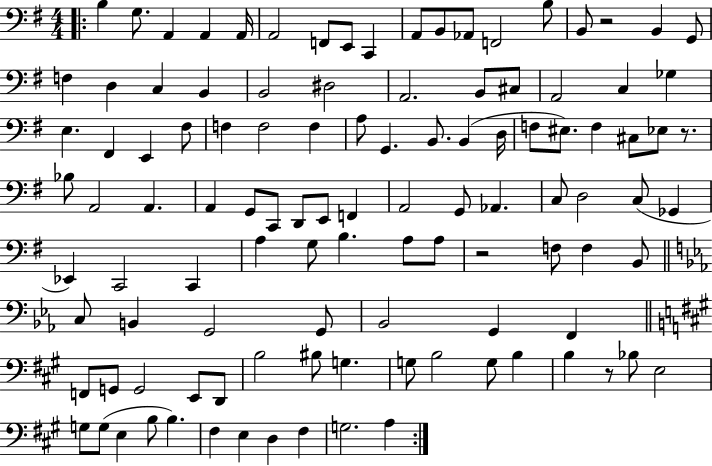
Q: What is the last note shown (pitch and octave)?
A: A3